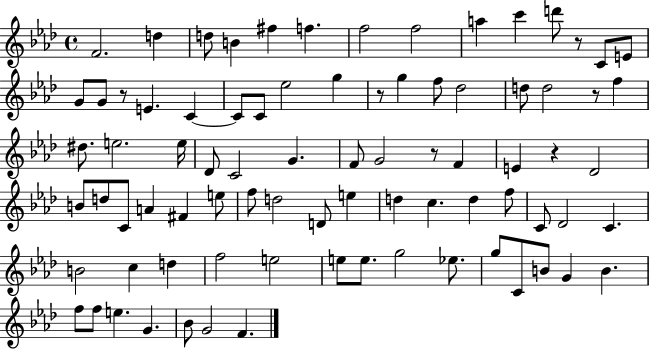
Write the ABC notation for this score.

X:1
T:
M:C
L:1/8
K:Ab
F6 =d2 | =d =B2 ^f2 =f3 | f4 f4 | =a2 c'2 =d' z C =E |
G G z =E3 C2- | C C e4 g2 | z g2 f d4 | =d =d4 z f2 |
^d3/2 =e6 =e/2 | D C4 G3 | F G4 z F2 | =E2 z2 D4 |
=B =d C =A2 ^F2 =e | f =d4 =D =e2 | =d2 c3 =d2 f | C D4 C3 |
=B4 c2 =d2 | f4 =e4 | =e =e3/2 g4 _e3/2 | g C =B G2 =B3 |
f f =e3 G3 | B G4 F3 |]